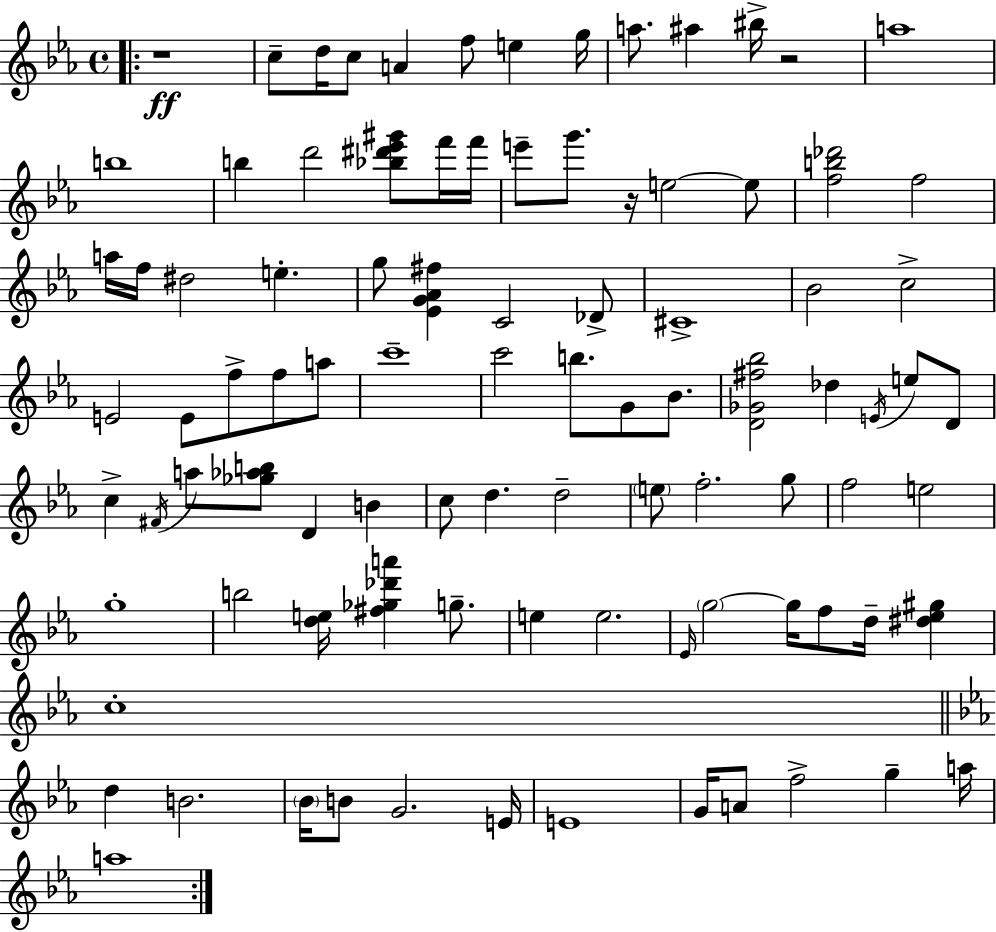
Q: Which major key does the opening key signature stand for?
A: Eb major